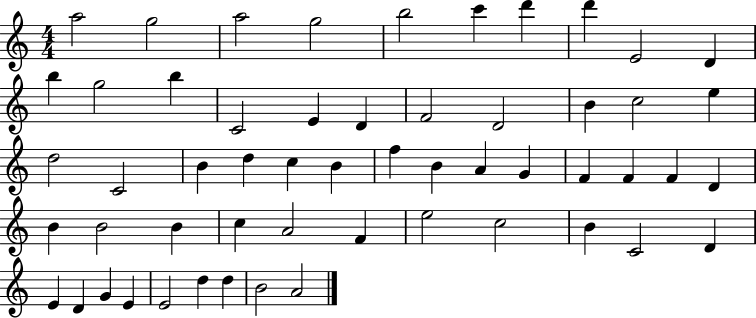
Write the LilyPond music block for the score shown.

{
  \clef treble
  \numericTimeSignature
  \time 4/4
  \key c \major
  a''2 g''2 | a''2 g''2 | b''2 c'''4 d'''4 | d'''4 e'2 d'4 | \break b''4 g''2 b''4 | c'2 e'4 d'4 | f'2 d'2 | b'4 c''2 e''4 | \break d''2 c'2 | b'4 d''4 c''4 b'4 | f''4 b'4 a'4 g'4 | f'4 f'4 f'4 d'4 | \break b'4 b'2 b'4 | c''4 a'2 f'4 | e''2 c''2 | b'4 c'2 d'4 | \break e'4 d'4 g'4 e'4 | e'2 d''4 d''4 | b'2 a'2 | \bar "|."
}